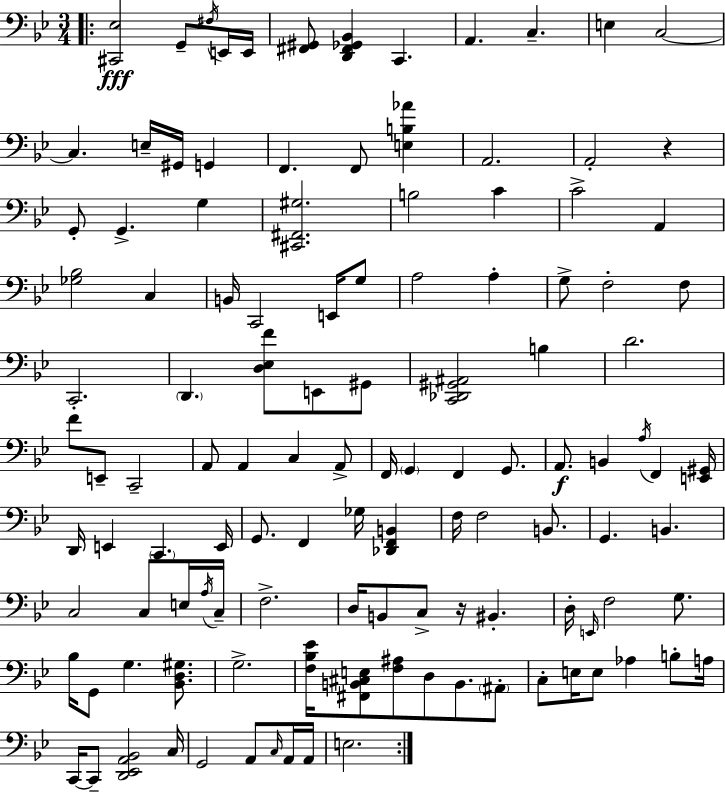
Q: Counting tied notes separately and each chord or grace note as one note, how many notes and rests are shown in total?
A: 120